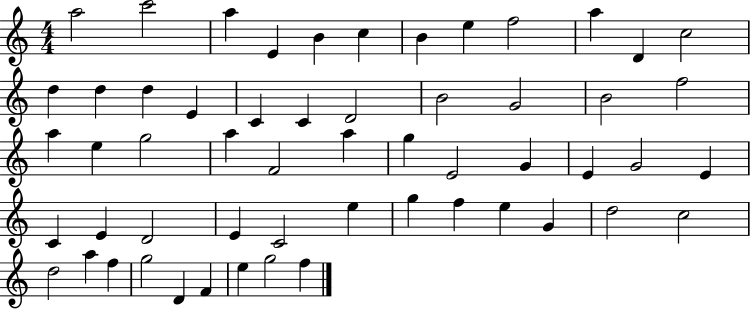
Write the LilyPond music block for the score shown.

{
  \clef treble
  \numericTimeSignature
  \time 4/4
  \key c \major
  a''2 c'''2 | a''4 e'4 b'4 c''4 | b'4 e''4 f''2 | a''4 d'4 c''2 | \break d''4 d''4 d''4 e'4 | c'4 c'4 d'2 | b'2 g'2 | b'2 f''2 | \break a''4 e''4 g''2 | a''4 f'2 a''4 | g''4 e'2 g'4 | e'4 g'2 e'4 | \break c'4 e'4 d'2 | e'4 c'2 e''4 | g''4 f''4 e''4 g'4 | d''2 c''2 | \break d''2 a''4 f''4 | g''2 d'4 f'4 | e''4 g''2 f''4 | \bar "|."
}